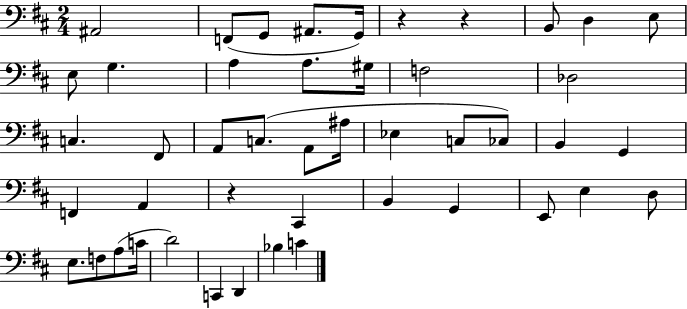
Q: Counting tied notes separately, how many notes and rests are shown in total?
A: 46